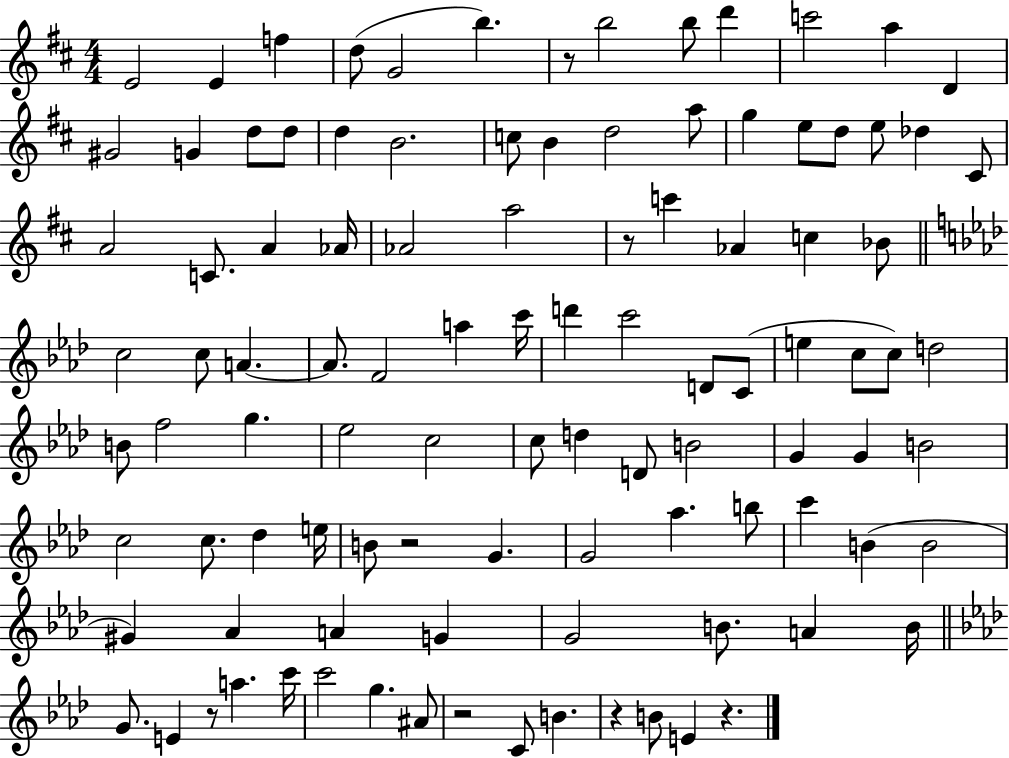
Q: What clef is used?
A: treble